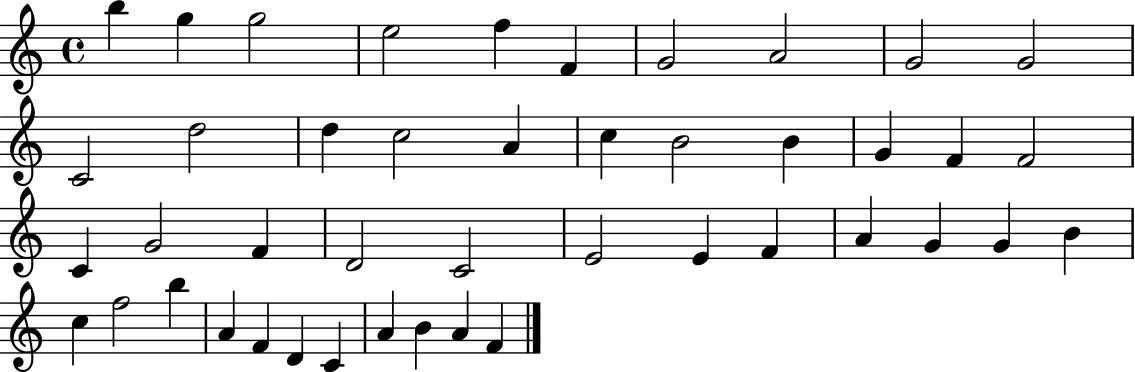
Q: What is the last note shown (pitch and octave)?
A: F4